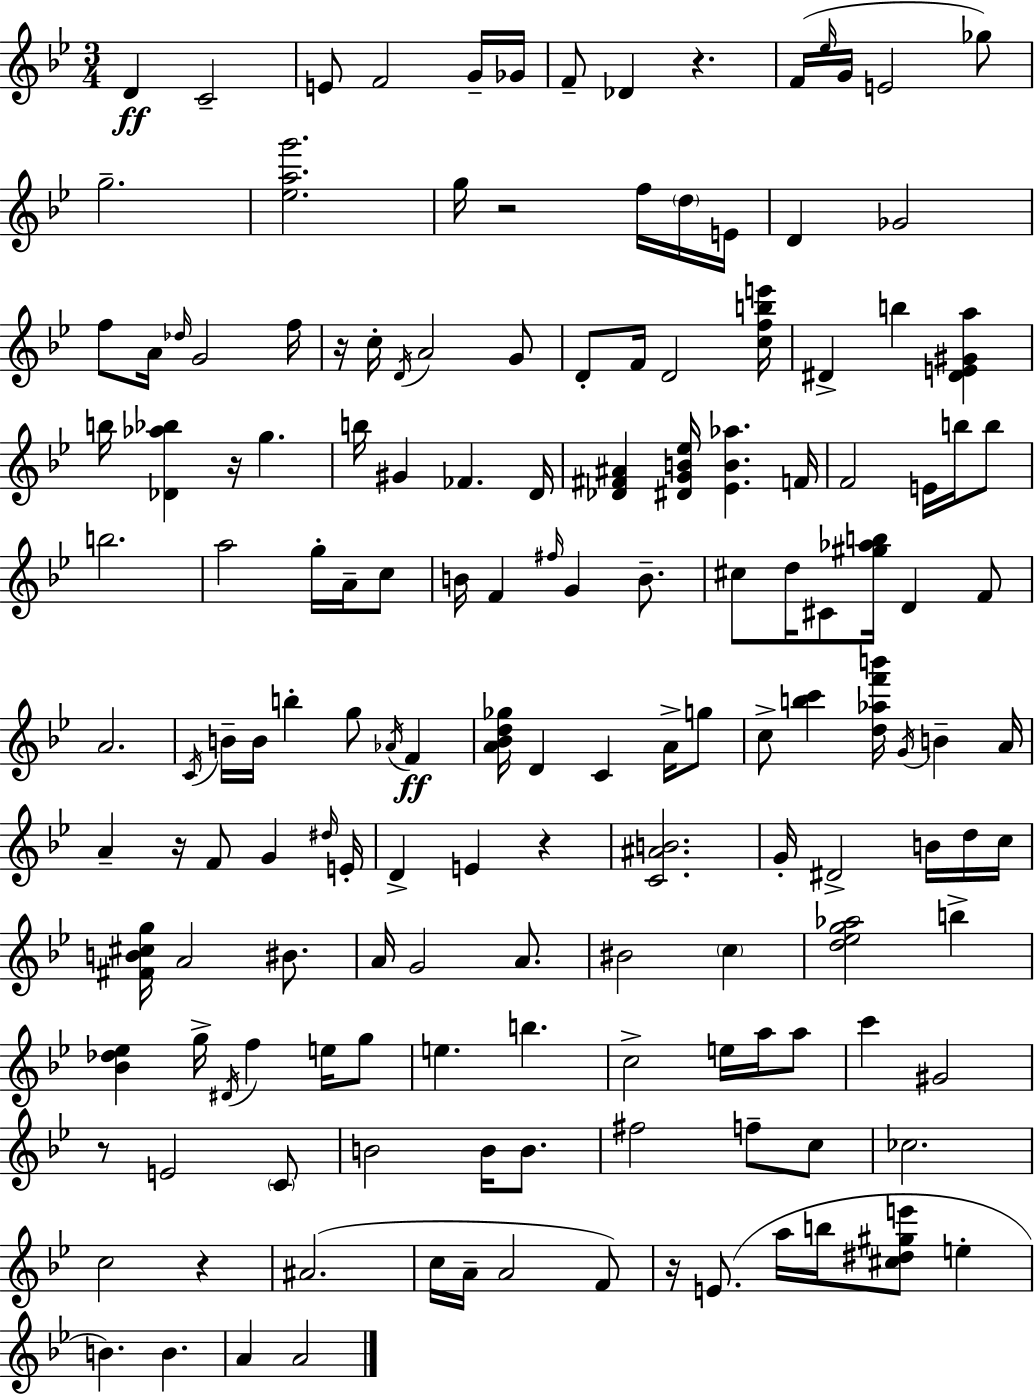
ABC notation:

X:1
T:
M:3/4
L:1/8
K:Gm
!ff!D2 !tenuto!C4 | =E F4 !tenuto!G/2 _G/2 | !tenuto!F _D2 z3 | (F/2 {e/2} G/2 =E4 _g) |
!tenuto!g6 | [eag']6 | g/2 z4 f/2 d/2 =E/2 | D2 _G4 |
f A/2 {_d/2} G4 f/2 | z/2 .c/2 {/D/2} A4 G | .D F/2 D4 [cf=b=e']/2 | !accent!^D2 =b2 [^D=E^Ga]2 |
=b/2 [_D_a_b]2 z/2 g3 | =b/2 ^G2 _F3 D/2 | [_D^F^A]2 [^DG=Be]/2 [E=B_a]3 =F/2 | F4 =E/2 =b/2 =b |
=b6 | a4 .g/2 !tenuto!A/2 c | =B/2 F2 {^f/2} G2 !tenuto!=B3/2 | ^c d/2 ^C [^g_a=b]/2 D2 F |
A6 | {/C/2} !tenuto!=B/2 =B/2 .=b2 g {/_A/2} !ff!F2 | [ABd_g]/2 D2 C2 !accent!A/2 =g | !accent!c [=bc']2 [d_af'=b']/2 {/G/2} !tenuto!=B2 =A/2 |
!tenuto!A2 z/2 F G2 {^d/2} .=E/2 | !accent!D2 =E2 z2 | [C^A=B]6 | .G/2 !accent!^D4 =B/2 =d/2 c/2 |
[^F=B^cg]/2 A4 ^B3/2 | A/2 G4 A3/2 | ^B4 c2 | [deg_a]4 !accent!=b2 |
[B_de]2 !accent!g/2 {/^D/2} f2 =e/2 g | =e3 =b3 | !accent!c4 =e/2 a/2 a | c'2 ^G4 |
z =E4 C | =B4 =B/2 =B3/2 | ^f4 !tenuto!=f c | _c6 |
c4 z2 | (^A6 | c/2 !tenuto!A/2 A4 F) | z/2 (=E3/2 a/2 =b/2 [^c^d^g=e'] .=e2 |
=B3) =B3 | A2 A4 |]